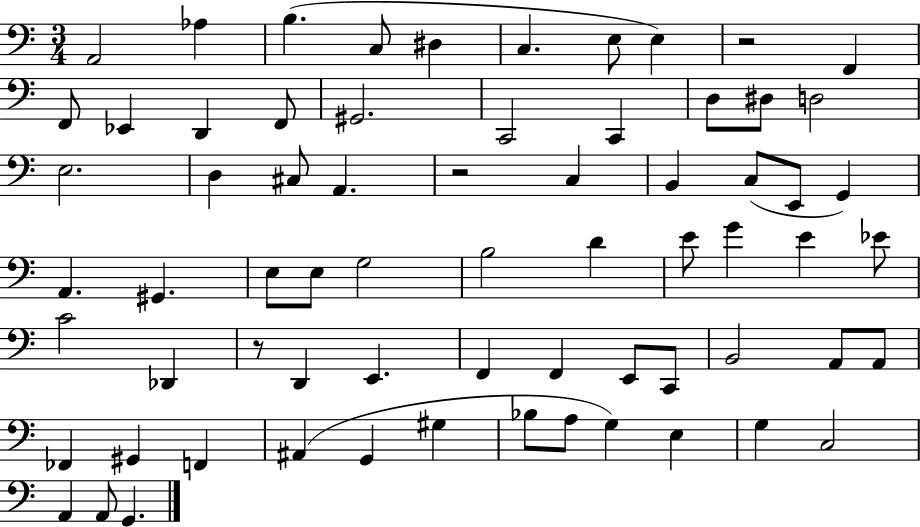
{
  \clef bass
  \numericTimeSignature
  \time 3/4
  \key c \major
  a,2 aes4 | b4.( c8 dis4 | c4. e8 e4) | r2 f,4 | \break f,8 ees,4 d,4 f,8 | gis,2. | c,2 c,4 | d8 dis8 d2 | \break e2. | d4 cis8 a,4. | r2 c4 | b,4 c8( e,8 g,4) | \break a,4. gis,4. | e8 e8 g2 | b2 d'4 | e'8 g'4 e'4 ees'8 | \break c'2 des,4 | r8 d,4 e,4. | f,4 f,4 e,8 c,8 | b,2 a,8 a,8 | \break fes,4 gis,4 f,4 | ais,4( g,4 gis4 | bes8 a8 g4) e4 | g4 c2 | \break a,4 a,8 g,4. | \bar "|."
}